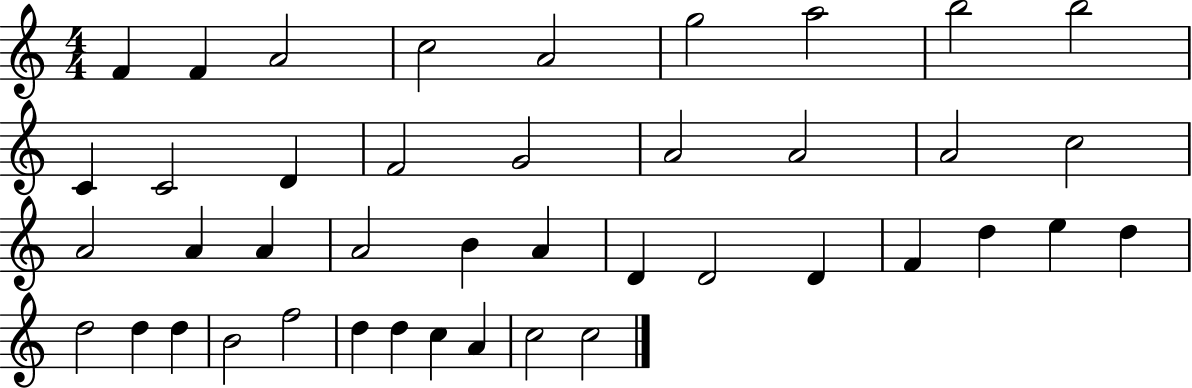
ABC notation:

X:1
T:
M:4/4
L:1/8
K:C
F2 F2 A4 | c4 A4 | g4 a4 | b4 b4 |
C2 C4 D2 | F4 G4 | A4 A4 | A4 c4 |
A4 A2 A2 | A4 B2 A2 | D2 D4 D2 | F2 d2 e2 d2 |
d4 d2 d2 | B4 f4 | d2 d2 c2 A2 | c4 c4 |]